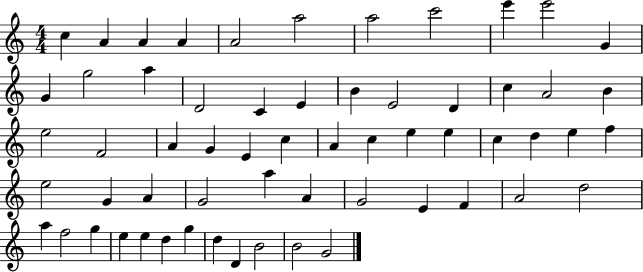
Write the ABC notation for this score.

X:1
T:
M:4/4
L:1/8
K:C
c2 A2 A2 A2 | A4 a4 | a4 c'4 | e'2 e'4 G2 |
G2 g4 a2 | D4 C2 E2 | B2 E4 D2 | c2 A4 B2 |
e4 F4 | A2 G2 E2 c2 | A2 c2 e2 e2 | c2 d2 e2 f2 |
e4 G2 A2 | G4 a2 A2 | G4 E2 F2 | A4 d4 |
a2 f4 g2 | e2 e2 d2 g2 | d2 D2 B4 | B4 G4 |]